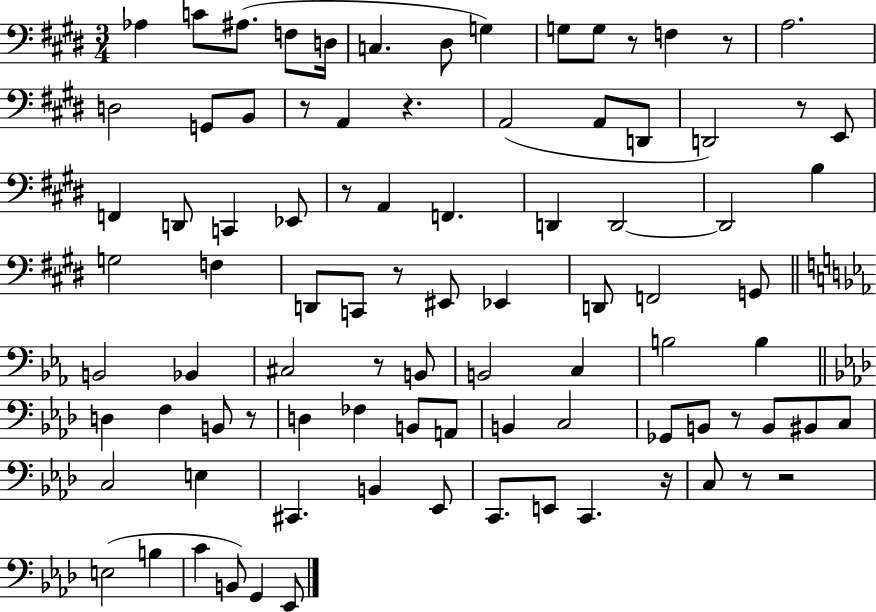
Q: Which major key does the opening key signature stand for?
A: E major